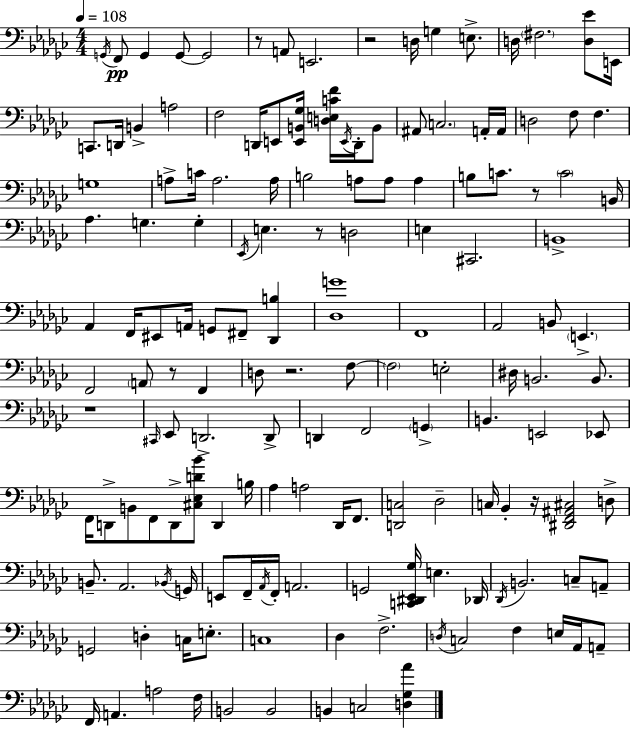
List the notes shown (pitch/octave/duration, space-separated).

{G2/s} F2/e G2/q G2/e G2/h R/e A2/e E2/h. R/h D3/s G3/q E3/e. D3/s F#3/h. [D3,Eb4]/e E2/s C2/e. D2/s B2/q A3/h F3/h D2/s E2/e [E2,B2,Gb3]/s [D3,E3,C4,F4]/s {E2/s} D2/s B2/e A#2/e C3/h. A2/s A2/s D3/h F3/e F3/q. G3/w A3/e C4/s A3/h. A3/s B3/h A3/e A3/e A3/q B3/e C4/e. R/e C4/h B2/s Ab3/q. G3/q. G3/q {Eb2/s} E3/q. R/e D3/h E3/q C#2/h. B2/w Ab2/q F2/s E#2/e A2/s G2/e F#2/e [Db2,B3]/q [Db3,G4]/w F2/w Ab2/h B2/e E2/q. F2/h A2/e R/e F2/q D3/e R/h. F3/e F3/h E3/h D#3/s B2/h. B2/e. R/w {C#2/s} Eb2/e D2/h. D2/e D2/q F2/h G2/q B2/q. E2/h Eb2/e F2/s D2/e B2/e F2/e D2/e [C#3,Eb3,D4,Bb4]/e D2/q B3/s Ab3/q A3/h Db2/s F2/e. [D2,C3]/h Db3/h C3/s Bb2/q R/s [D#2,F2,A#2,C#3]/h D3/e B2/e. Ab2/h. {Bb2/s} G2/s E2/e F2/s {Ab2/s} F2/s A2/h. G2/h [C2,D#2,Eb2,Gb3]/s E3/q. Db2/s {Db2/s} B2/h. C3/e A2/e G2/h D3/q C3/s E3/e. C3/w Db3/q F3/h. {D3/s} C3/h F3/q E3/s Ab2/s A2/e F2/s A2/q. A3/h F3/s B2/h B2/h B2/q C3/h [D3,Gb3,Ab4]/q